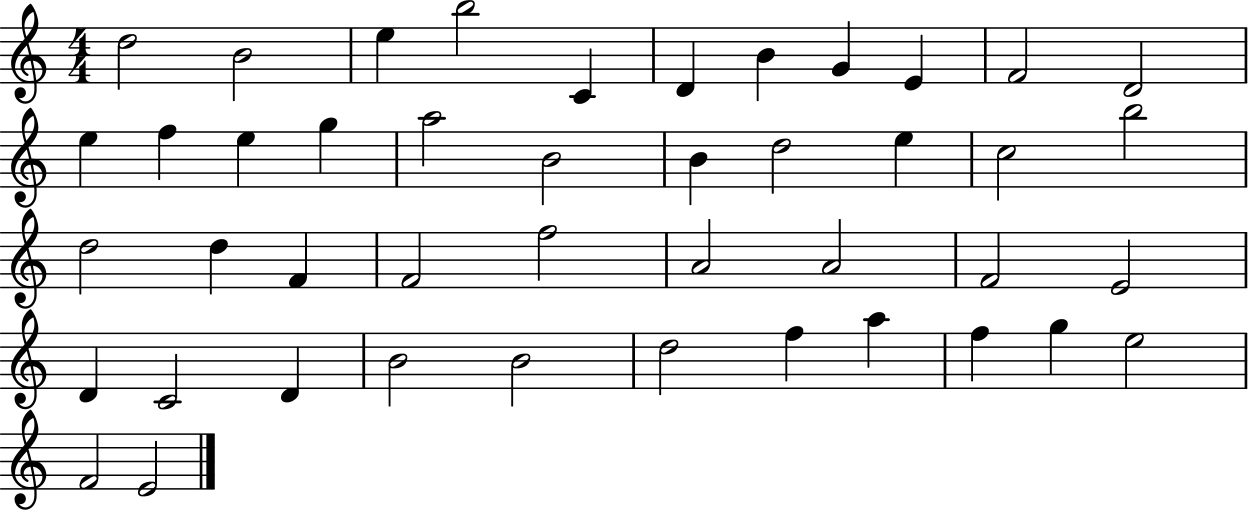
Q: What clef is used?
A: treble